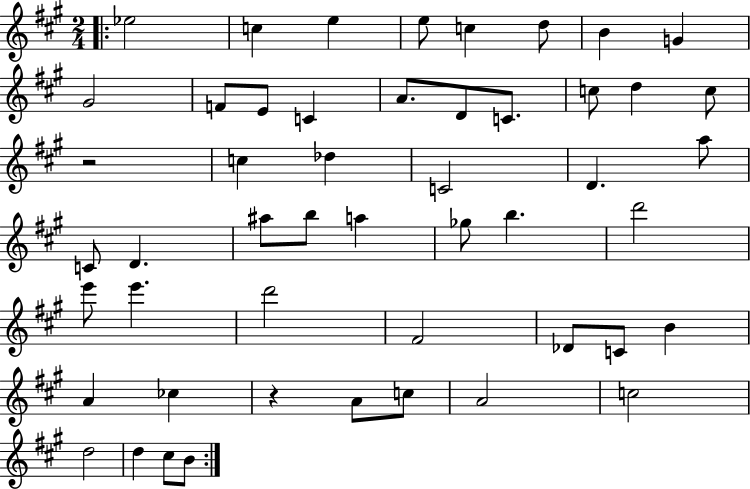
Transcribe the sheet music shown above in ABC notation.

X:1
T:
M:2/4
L:1/8
K:A
|: _e4 | =c2 e2 | e =c2 d | B2 =G2 |
G4 | =F E =C2 | A3/2 D =C3/2 | =c d2 =c |
z4 | =c2 _d2 | =C4 | D3 a |
=C D3 | ^a b =a2 | _g b3 | d'4 |
e' e'3 | d'4 | F4 | _D =C B2 |
A2 _c2 | z2 A =c | A4 | =c4 |
d4 | d2 c B :|